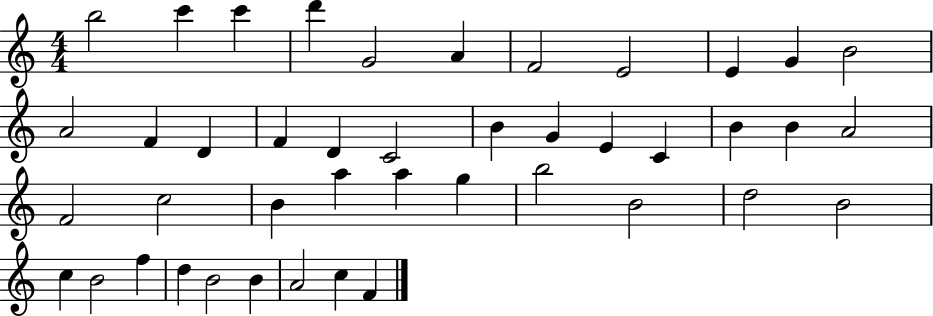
B5/h C6/q C6/q D6/q G4/h A4/q F4/h E4/h E4/q G4/q B4/h A4/h F4/q D4/q F4/q D4/q C4/h B4/q G4/q E4/q C4/q B4/q B4/q A4/h F4/h C5/h B4/q A5/q A5/q G5/q B5/h B4/h D5/h B4/h C5/q B4/h F5/q D5/q B4/h B4/q A4/h C5/q F4/q